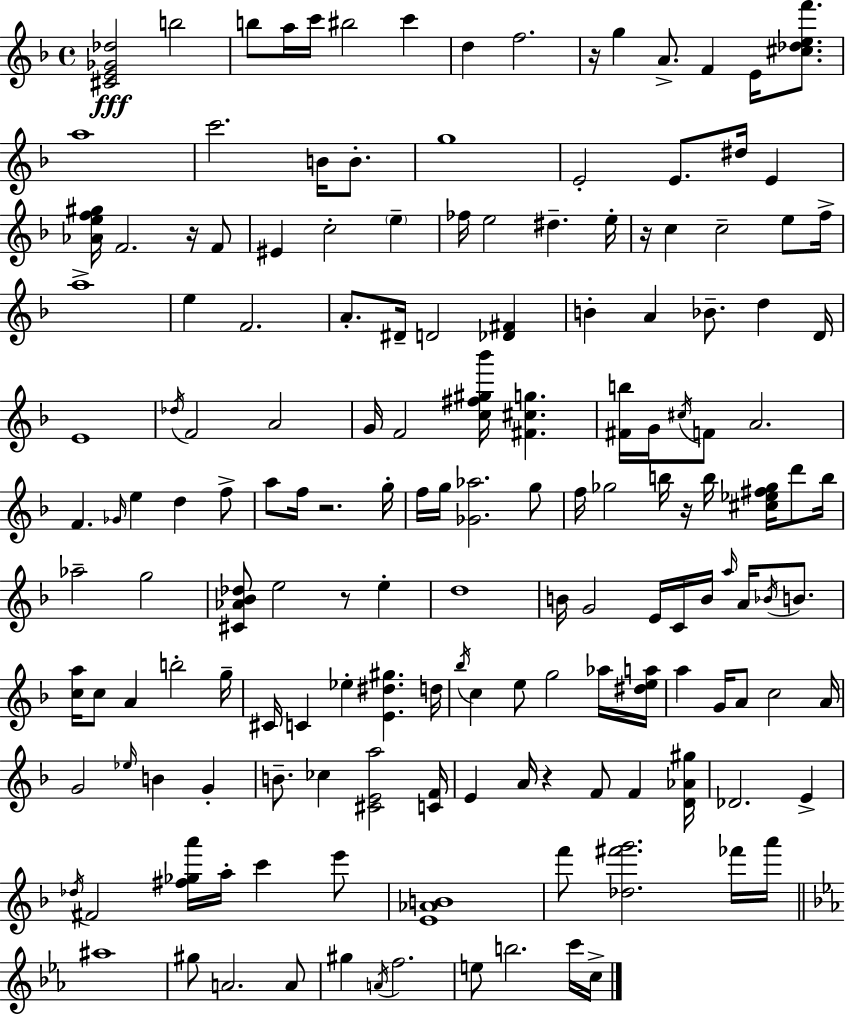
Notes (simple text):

[C#4,E4,Gb4,Db5]/h B5/h B5/e A5/s C6/s B#5/h C6/q D5/q F5/h. R/s G5/q A4/e. F4/q E4/s [C#5,Db5,E5,F6]/e. A5/w C6/h. B4/s B4/e. G5/w E4/h E4/e. D#5/s E4/q [Ab4,E5,F5,G#5]/s F4/h. R/s F4/e E#4/q C5/h E5/q Fb5/s E5/h D#5/q. E5/s R/s C5/q C5/h E5/e F5/s A5/w E5/q F4/h. A4/e. D#4/s D4/h [Db4,F#4]/q B4/q A4/q Bb4/e. D5/q D4/s E4/w {Db5/s} F4/h A4/h G4/s F4/h [C5,F#5,G#5,Bb6]/s [F#4,C#5,G5]/q. [F#4,B5]/s G4/s {C#5/s} F4/e A4/h. F4/q. {Gb4/s} E5/q D5/q F5/e A5/e F5/s R/h. G5/s F5/s G5/s [Gb4,Ab5]/h. G5/e F5/s Gb5/h B5/s R/s B5/s [C#5,Eb5,F#5,Gb5]/s D6/e B5/s Ab5/h G5/h [C#4,Ab4,Bb4,Db5]/e E5/h R/e E5/q D5/w B4/s G4/h E4/s C4/s B4/s {A5/s} A4/s {Bb4/s} B4/e. [C5,A5]/s C5/e A4/q B5/h G5/s C#4/s C4/q Eb5/q [E4,D#5,G#5]/q. D5/s {Bb5/s} C5/q E5/e G5/h Ab5/s [D#5,E5,A5]/s A5/q G4/s A4/e C5/h A4/s G4/h {Eb5/s} B4/q G4/q B4/e. Cb5/q [C#4,E4,A5]/h [C4,F4]/s E4/q A4/s R/q F4/e F4/q [D4,Ab4,G#5]/s Db4/h. E4/q {Db5/s} F#4/h [F#5,Gb5,A6]/s A5/s C6/q E6/e [E4,Ab4,B4]/w F6/e [Db5,F#6,G6]/h. Fb6/s A6/s A#5/w G#5/e A4/h. A4/e G#5/q {A4/s} F5/h. E5/e B5/h. C6/s C5/s